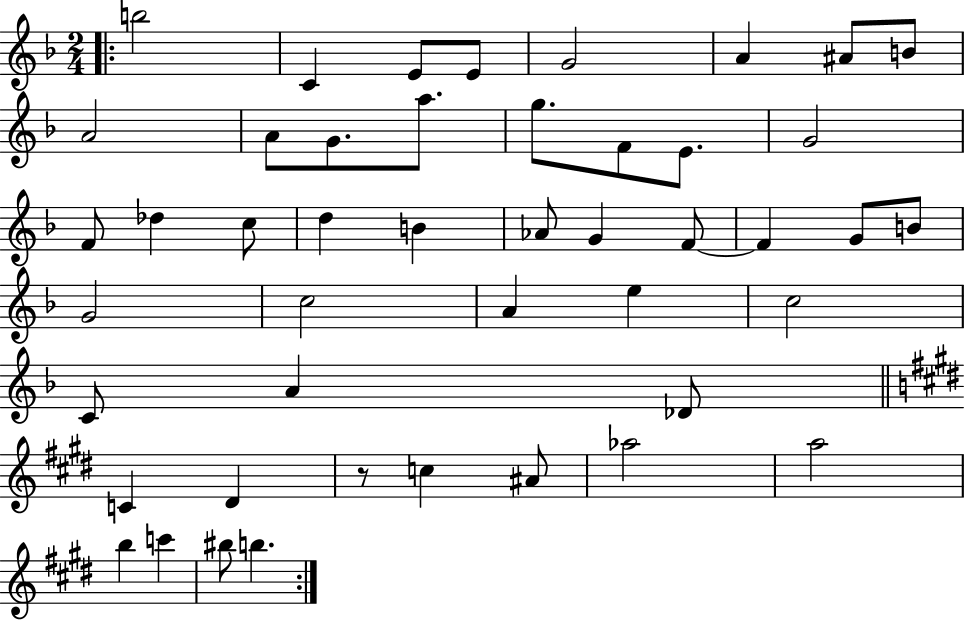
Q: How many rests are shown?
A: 1